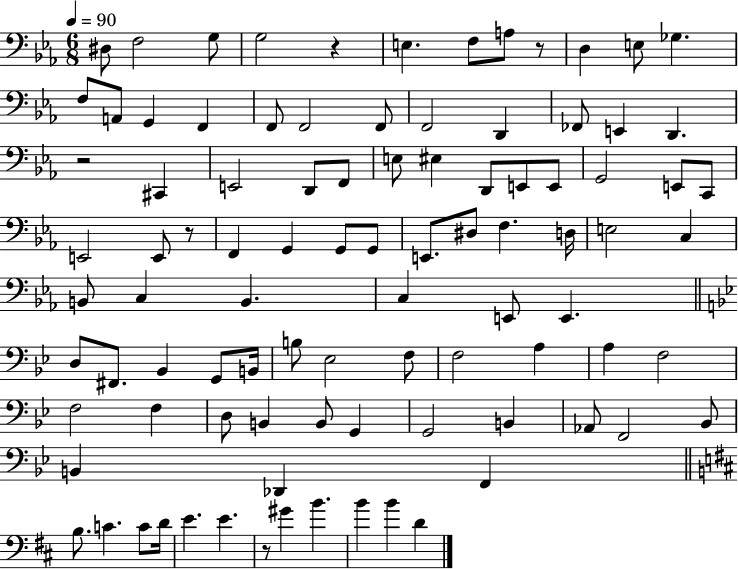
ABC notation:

X:1
T:
M:6/8
L:1/8
Q:1/4=90
K:Eb clef=bass
^D, F,4 G, | G,4 z2 | =E,3 F, =A, z | D,2 =E, _G,3 |
F, =A,, G,,2 F,,2 | F,, F,,4 F,, | F,,4 D,,2 | _F,, =E,,2 D,,3 |
z4 ^C,,2 | =E,,4 D,, F,, | =E, ^E,2 D,, =E,, =E,, | G,,4 =E,, C,, |
=E,,4 =E,, z | F,,2 G,,2 G,, G,, | =E,,3/2 ^D, F,3 =D,/2 | =E,4 C,2 |
=B,, C,2 =B,,3 | C,2 =E,, =E,,3 ||
K:Gm clef=bass
D, ^F,,3/2 B,,2 G,, =B,,/2 | =B, E,4 F, | F,4 A,2 | A,2 F,4 |
F,4 F,2 | D, =B,,2 =B,, G,,2 | G,,4 =B,,2 | _A,, F,,4 B,, |
=B,,2 _D,,2 F,,2 ||
K:D clef=bass
B,3/2 =C3 =C D/2 | E3 E3 | z ^G2 B3 | B2 B2 D2 |]